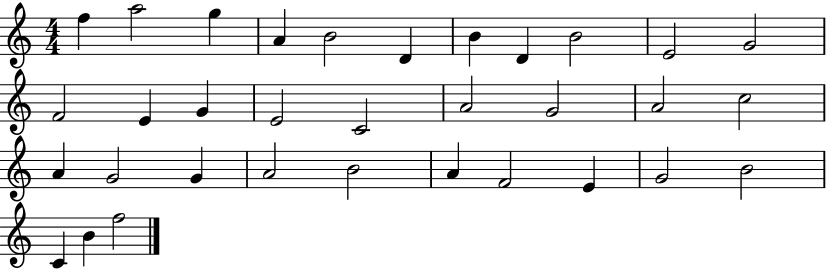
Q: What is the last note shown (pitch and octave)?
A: F5